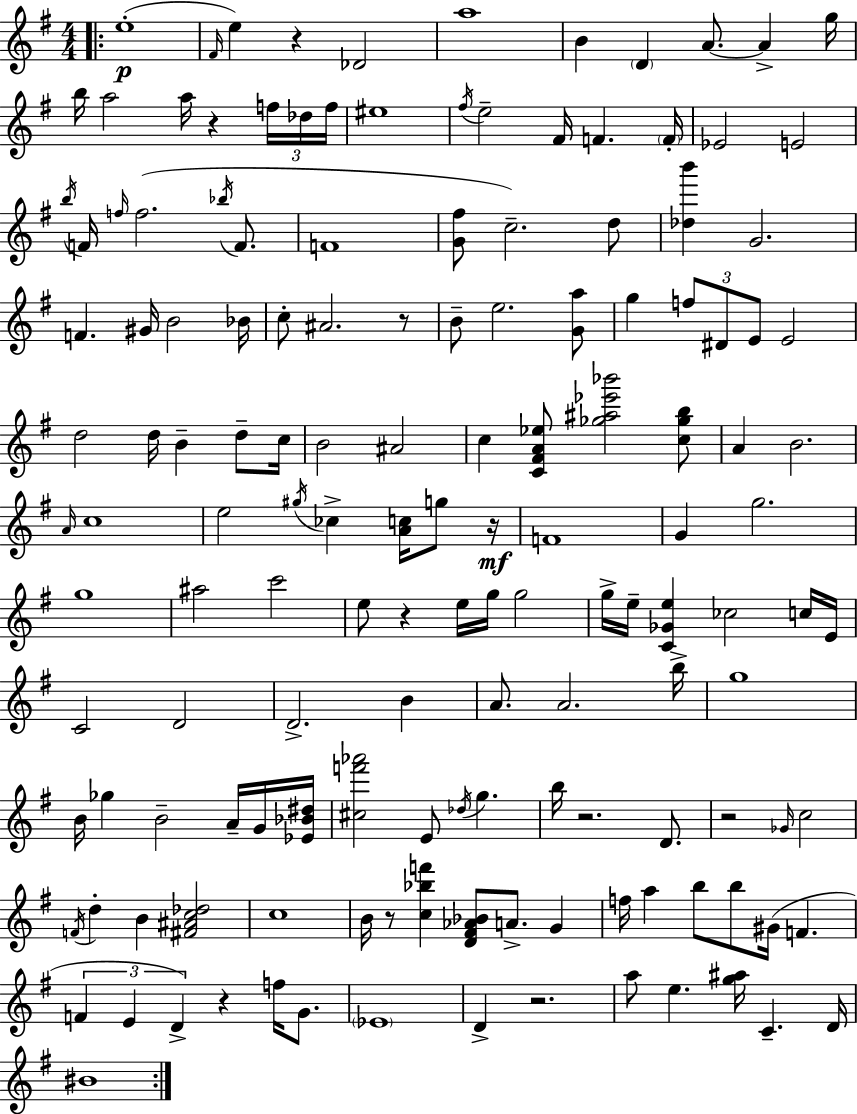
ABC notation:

X:1
T:
M:4/4
L:1/8
K:G
|: (!p!.e8 | {F/2} e2) z2 _D4 | a8 | B2 D2 A3/2- !accent!A2 g/2 |
b/2 a4 a/2 z2 (3=f/2 _d/2 =f/2 | ^e8 | {/f/2} !tenuto!e4 F/2 =F3 .=F/2 | _E4 =E4 |
{/b/2} =F/2 {=f/2} (=f6 {/_b/2} =F3/2 | =F8 | [Gf] !tenuto!c6) d | [_db']2 G6 |
=F3 ^G/2 B4 _B/2 | .c ^A6 z | !tenuto!B e6 [Ga] | g2 (3=f ^D E E4 |
d4 d/2 !tenuto!B2 !tenuto!d c/2 | B4 ^A4 | c2 [CFA_e] [_g^a_e'_b']4 [c_g=b] | A2 B6 |
{A/2} c8 | e4 {/^g/2} !accent!_c2 [A=c]/2 =g !mf!z/2 | =F8 | G2 g6 |
g8 | ^a4 c'4 | e z2 e/2 g/2 g4 | !accent!g/2 !tenuto!e/2 [C_Ge]2 _c4 =c/2 E/2 |
C4 D4 | !accent!D6 B2 | A3/2 A6 !accent!b/2 | g8 |
B/2 _g2 !tenuto!B4 !tenuto!A/2 =G/2 [_E_B^d]/2 | [^c=f'_a']4 E {/_d/2} g3 | b/2 z6 D3/2 | z4 {_G/2} c4 |
{/=F/2} .d2 B2 [^F^Ac_d]4 | c8 | B/2 z [c_b=f']2 [D^F_A_B] !accent!=A3/2 G2 | =f/2 a2 b b (^G/2 =F3 |
(3=F2 E2 !accent!D2) z2 =f/2 G3/2 | _E8 | !accent!D2 z6 | a e3 [g^a]/2 !tenuto!C3 D/2 |
^B8 :|